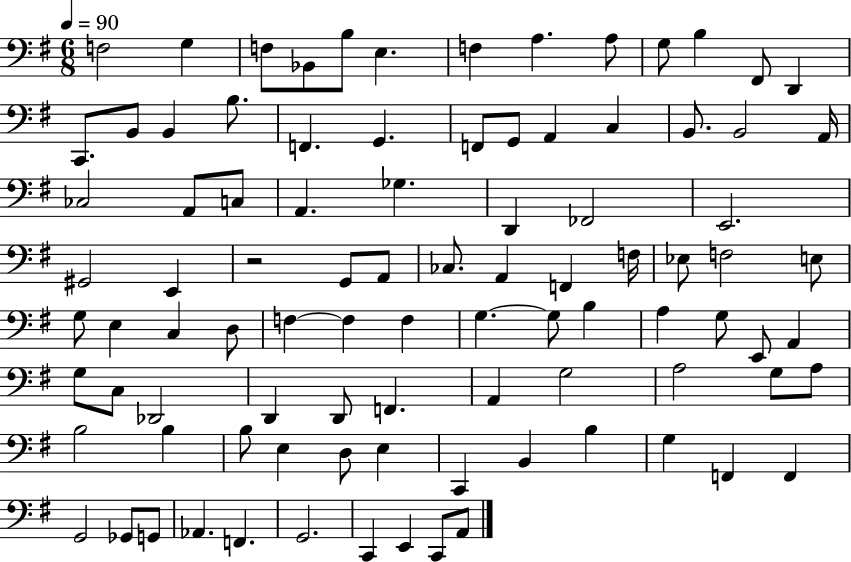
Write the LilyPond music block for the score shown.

{
  \clef bass
  \numericTimeSignature
  \time 6/8
  \key g \major
  \tempo 4 = 90
  f2 g4 | f8 bes,8 b8 e4. | f4 a4. a8 | g8 b4 fis,8 d,4 | \break c,8. b,8 b,4 b8. | f,4. g,4. | f,8 g,8 a,4 c4 | b,8. b,2 a,16 | \break ces2 a,8 c8 | a,4. ges4. | d,4 fes,2 | e,2. | \break gis,2 e,4 | r2 g,8 a,8 | ces8. a,4 f,4 f16 | ees8 f2 e8 | \break g8 e4 c4 d8 | f4~ f4 f4 | g4.~ g8 b4 | a4 g8 e,8 a,4 | \break g8 c8 des,2 | d,4 d,8 f,4. | a,4 g2 | a2 g8 a8 | \break b2 b4 | b8 e4 d8 e4 | c,4 b,4 b4 | g4 f,4 f,4 | \break g,2 ges,8 g,8 | aes,4. f,4. | g,2. | c,4 e,4 c,8 a,8 | \break \bar "|."
}